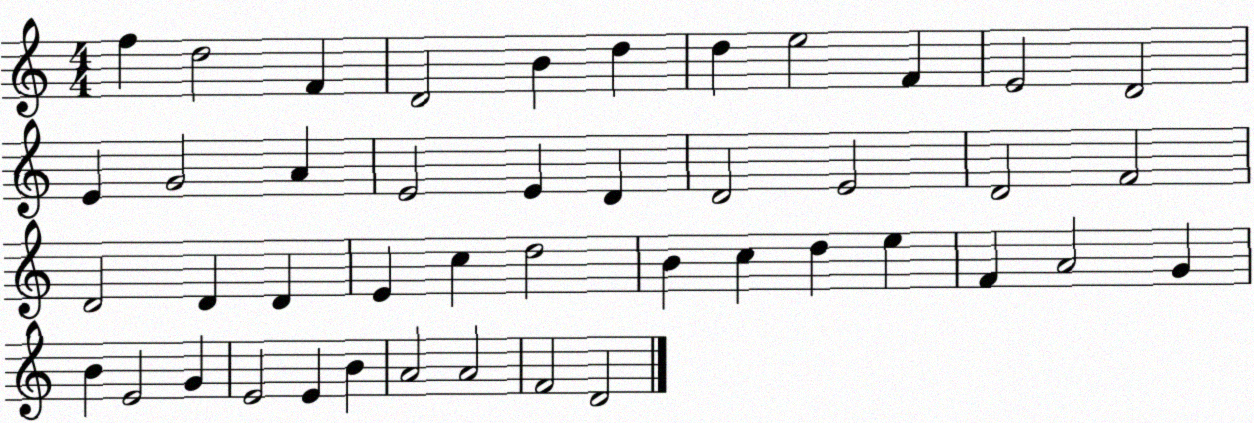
X:1
T:
M:4/4
L:1/8
K:C
f2 d4 F2 | D4 B2 d2 | d2 e4 F2 | E4 D4 |
E2 G4 A2 | E4 E2 D2 | D4 E4 | D4 F4 |
D4 D2 D2 | E2 c2 d4 | B2 c2 d2 e2 | F2 A4 G2 |
B2 E4 G2 | E4 E2 B2 | A4 A4 | F4 D4 |]